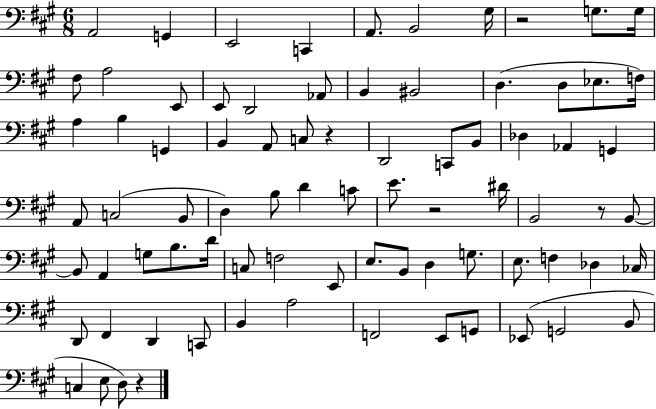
A2/h G2/q E2/h C2/q A2/e. B2/h G#3/s R/h G3/e. G3/s F#3/e A3/h E2/e E2/e D2/h Ab2/e B2/q B#2/h D3/q. D3/e Eb3/e. F3/s A3/q B3/q G2/q B2/q A2/e C3/e R/q D2/h C2/e B2/e Db3/q Ab2/q G2/q A2/e C3/h B2/e D3/q B3/e D4/q C4/e E4/e. R/h D#4/s B2/h R/e B2/e B2/e A2/q G3/e B3/e. D4/s C3/e F3/h E2/e E3/e. B2/e D3/q G3/e. E3/e. F3/q Db3/q Cb3/s D2/e F#2/q D2/q C2/e B2/q A3/h F2/h E2/e G2/e Eb2/e G2/h B2/e C3/q E3/e D3/e R/q